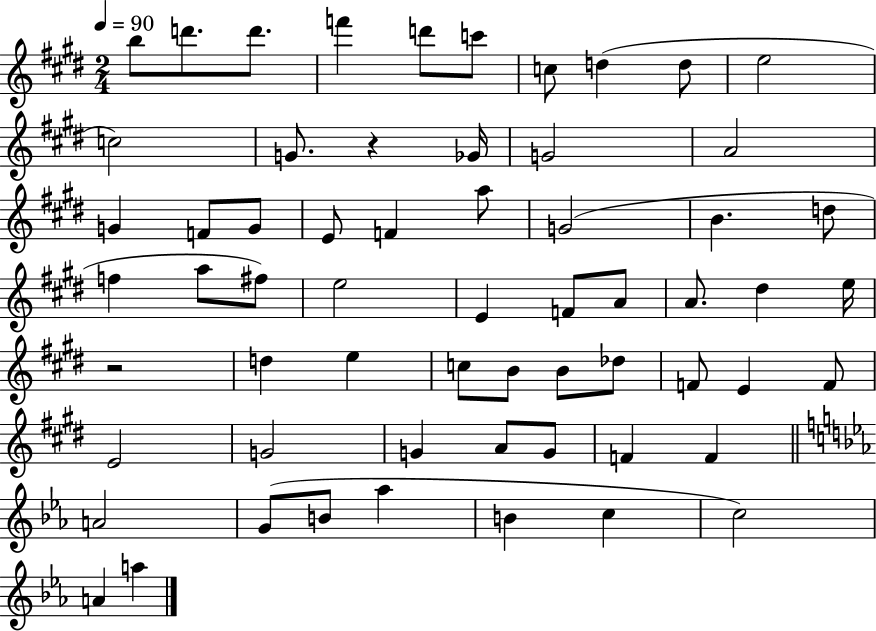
B5/e D6/e. D6/e. F6/q D6/e C6/e C5/e D5/q D5/e E5/h C5/h G4/e. R/q Gb4/s G4/h A4/h G4/q F4/e G4/e E4/e F4/q A5/e G4/h B4/q. D5/e F5/q A5/e F#5/e E5/h E4/q F4/e A4/e A4/e. D#5/q E5/s R/h D5/q E5/q C5/e B4/e B4/e Db5/e F4/e E4/q F4/e E4/h G4/h G4/q A4/e G4/e F4/q F4/q A4/h G4/e B4/e Ab5/q B4/q C5/q C5/h A4/q A5/q